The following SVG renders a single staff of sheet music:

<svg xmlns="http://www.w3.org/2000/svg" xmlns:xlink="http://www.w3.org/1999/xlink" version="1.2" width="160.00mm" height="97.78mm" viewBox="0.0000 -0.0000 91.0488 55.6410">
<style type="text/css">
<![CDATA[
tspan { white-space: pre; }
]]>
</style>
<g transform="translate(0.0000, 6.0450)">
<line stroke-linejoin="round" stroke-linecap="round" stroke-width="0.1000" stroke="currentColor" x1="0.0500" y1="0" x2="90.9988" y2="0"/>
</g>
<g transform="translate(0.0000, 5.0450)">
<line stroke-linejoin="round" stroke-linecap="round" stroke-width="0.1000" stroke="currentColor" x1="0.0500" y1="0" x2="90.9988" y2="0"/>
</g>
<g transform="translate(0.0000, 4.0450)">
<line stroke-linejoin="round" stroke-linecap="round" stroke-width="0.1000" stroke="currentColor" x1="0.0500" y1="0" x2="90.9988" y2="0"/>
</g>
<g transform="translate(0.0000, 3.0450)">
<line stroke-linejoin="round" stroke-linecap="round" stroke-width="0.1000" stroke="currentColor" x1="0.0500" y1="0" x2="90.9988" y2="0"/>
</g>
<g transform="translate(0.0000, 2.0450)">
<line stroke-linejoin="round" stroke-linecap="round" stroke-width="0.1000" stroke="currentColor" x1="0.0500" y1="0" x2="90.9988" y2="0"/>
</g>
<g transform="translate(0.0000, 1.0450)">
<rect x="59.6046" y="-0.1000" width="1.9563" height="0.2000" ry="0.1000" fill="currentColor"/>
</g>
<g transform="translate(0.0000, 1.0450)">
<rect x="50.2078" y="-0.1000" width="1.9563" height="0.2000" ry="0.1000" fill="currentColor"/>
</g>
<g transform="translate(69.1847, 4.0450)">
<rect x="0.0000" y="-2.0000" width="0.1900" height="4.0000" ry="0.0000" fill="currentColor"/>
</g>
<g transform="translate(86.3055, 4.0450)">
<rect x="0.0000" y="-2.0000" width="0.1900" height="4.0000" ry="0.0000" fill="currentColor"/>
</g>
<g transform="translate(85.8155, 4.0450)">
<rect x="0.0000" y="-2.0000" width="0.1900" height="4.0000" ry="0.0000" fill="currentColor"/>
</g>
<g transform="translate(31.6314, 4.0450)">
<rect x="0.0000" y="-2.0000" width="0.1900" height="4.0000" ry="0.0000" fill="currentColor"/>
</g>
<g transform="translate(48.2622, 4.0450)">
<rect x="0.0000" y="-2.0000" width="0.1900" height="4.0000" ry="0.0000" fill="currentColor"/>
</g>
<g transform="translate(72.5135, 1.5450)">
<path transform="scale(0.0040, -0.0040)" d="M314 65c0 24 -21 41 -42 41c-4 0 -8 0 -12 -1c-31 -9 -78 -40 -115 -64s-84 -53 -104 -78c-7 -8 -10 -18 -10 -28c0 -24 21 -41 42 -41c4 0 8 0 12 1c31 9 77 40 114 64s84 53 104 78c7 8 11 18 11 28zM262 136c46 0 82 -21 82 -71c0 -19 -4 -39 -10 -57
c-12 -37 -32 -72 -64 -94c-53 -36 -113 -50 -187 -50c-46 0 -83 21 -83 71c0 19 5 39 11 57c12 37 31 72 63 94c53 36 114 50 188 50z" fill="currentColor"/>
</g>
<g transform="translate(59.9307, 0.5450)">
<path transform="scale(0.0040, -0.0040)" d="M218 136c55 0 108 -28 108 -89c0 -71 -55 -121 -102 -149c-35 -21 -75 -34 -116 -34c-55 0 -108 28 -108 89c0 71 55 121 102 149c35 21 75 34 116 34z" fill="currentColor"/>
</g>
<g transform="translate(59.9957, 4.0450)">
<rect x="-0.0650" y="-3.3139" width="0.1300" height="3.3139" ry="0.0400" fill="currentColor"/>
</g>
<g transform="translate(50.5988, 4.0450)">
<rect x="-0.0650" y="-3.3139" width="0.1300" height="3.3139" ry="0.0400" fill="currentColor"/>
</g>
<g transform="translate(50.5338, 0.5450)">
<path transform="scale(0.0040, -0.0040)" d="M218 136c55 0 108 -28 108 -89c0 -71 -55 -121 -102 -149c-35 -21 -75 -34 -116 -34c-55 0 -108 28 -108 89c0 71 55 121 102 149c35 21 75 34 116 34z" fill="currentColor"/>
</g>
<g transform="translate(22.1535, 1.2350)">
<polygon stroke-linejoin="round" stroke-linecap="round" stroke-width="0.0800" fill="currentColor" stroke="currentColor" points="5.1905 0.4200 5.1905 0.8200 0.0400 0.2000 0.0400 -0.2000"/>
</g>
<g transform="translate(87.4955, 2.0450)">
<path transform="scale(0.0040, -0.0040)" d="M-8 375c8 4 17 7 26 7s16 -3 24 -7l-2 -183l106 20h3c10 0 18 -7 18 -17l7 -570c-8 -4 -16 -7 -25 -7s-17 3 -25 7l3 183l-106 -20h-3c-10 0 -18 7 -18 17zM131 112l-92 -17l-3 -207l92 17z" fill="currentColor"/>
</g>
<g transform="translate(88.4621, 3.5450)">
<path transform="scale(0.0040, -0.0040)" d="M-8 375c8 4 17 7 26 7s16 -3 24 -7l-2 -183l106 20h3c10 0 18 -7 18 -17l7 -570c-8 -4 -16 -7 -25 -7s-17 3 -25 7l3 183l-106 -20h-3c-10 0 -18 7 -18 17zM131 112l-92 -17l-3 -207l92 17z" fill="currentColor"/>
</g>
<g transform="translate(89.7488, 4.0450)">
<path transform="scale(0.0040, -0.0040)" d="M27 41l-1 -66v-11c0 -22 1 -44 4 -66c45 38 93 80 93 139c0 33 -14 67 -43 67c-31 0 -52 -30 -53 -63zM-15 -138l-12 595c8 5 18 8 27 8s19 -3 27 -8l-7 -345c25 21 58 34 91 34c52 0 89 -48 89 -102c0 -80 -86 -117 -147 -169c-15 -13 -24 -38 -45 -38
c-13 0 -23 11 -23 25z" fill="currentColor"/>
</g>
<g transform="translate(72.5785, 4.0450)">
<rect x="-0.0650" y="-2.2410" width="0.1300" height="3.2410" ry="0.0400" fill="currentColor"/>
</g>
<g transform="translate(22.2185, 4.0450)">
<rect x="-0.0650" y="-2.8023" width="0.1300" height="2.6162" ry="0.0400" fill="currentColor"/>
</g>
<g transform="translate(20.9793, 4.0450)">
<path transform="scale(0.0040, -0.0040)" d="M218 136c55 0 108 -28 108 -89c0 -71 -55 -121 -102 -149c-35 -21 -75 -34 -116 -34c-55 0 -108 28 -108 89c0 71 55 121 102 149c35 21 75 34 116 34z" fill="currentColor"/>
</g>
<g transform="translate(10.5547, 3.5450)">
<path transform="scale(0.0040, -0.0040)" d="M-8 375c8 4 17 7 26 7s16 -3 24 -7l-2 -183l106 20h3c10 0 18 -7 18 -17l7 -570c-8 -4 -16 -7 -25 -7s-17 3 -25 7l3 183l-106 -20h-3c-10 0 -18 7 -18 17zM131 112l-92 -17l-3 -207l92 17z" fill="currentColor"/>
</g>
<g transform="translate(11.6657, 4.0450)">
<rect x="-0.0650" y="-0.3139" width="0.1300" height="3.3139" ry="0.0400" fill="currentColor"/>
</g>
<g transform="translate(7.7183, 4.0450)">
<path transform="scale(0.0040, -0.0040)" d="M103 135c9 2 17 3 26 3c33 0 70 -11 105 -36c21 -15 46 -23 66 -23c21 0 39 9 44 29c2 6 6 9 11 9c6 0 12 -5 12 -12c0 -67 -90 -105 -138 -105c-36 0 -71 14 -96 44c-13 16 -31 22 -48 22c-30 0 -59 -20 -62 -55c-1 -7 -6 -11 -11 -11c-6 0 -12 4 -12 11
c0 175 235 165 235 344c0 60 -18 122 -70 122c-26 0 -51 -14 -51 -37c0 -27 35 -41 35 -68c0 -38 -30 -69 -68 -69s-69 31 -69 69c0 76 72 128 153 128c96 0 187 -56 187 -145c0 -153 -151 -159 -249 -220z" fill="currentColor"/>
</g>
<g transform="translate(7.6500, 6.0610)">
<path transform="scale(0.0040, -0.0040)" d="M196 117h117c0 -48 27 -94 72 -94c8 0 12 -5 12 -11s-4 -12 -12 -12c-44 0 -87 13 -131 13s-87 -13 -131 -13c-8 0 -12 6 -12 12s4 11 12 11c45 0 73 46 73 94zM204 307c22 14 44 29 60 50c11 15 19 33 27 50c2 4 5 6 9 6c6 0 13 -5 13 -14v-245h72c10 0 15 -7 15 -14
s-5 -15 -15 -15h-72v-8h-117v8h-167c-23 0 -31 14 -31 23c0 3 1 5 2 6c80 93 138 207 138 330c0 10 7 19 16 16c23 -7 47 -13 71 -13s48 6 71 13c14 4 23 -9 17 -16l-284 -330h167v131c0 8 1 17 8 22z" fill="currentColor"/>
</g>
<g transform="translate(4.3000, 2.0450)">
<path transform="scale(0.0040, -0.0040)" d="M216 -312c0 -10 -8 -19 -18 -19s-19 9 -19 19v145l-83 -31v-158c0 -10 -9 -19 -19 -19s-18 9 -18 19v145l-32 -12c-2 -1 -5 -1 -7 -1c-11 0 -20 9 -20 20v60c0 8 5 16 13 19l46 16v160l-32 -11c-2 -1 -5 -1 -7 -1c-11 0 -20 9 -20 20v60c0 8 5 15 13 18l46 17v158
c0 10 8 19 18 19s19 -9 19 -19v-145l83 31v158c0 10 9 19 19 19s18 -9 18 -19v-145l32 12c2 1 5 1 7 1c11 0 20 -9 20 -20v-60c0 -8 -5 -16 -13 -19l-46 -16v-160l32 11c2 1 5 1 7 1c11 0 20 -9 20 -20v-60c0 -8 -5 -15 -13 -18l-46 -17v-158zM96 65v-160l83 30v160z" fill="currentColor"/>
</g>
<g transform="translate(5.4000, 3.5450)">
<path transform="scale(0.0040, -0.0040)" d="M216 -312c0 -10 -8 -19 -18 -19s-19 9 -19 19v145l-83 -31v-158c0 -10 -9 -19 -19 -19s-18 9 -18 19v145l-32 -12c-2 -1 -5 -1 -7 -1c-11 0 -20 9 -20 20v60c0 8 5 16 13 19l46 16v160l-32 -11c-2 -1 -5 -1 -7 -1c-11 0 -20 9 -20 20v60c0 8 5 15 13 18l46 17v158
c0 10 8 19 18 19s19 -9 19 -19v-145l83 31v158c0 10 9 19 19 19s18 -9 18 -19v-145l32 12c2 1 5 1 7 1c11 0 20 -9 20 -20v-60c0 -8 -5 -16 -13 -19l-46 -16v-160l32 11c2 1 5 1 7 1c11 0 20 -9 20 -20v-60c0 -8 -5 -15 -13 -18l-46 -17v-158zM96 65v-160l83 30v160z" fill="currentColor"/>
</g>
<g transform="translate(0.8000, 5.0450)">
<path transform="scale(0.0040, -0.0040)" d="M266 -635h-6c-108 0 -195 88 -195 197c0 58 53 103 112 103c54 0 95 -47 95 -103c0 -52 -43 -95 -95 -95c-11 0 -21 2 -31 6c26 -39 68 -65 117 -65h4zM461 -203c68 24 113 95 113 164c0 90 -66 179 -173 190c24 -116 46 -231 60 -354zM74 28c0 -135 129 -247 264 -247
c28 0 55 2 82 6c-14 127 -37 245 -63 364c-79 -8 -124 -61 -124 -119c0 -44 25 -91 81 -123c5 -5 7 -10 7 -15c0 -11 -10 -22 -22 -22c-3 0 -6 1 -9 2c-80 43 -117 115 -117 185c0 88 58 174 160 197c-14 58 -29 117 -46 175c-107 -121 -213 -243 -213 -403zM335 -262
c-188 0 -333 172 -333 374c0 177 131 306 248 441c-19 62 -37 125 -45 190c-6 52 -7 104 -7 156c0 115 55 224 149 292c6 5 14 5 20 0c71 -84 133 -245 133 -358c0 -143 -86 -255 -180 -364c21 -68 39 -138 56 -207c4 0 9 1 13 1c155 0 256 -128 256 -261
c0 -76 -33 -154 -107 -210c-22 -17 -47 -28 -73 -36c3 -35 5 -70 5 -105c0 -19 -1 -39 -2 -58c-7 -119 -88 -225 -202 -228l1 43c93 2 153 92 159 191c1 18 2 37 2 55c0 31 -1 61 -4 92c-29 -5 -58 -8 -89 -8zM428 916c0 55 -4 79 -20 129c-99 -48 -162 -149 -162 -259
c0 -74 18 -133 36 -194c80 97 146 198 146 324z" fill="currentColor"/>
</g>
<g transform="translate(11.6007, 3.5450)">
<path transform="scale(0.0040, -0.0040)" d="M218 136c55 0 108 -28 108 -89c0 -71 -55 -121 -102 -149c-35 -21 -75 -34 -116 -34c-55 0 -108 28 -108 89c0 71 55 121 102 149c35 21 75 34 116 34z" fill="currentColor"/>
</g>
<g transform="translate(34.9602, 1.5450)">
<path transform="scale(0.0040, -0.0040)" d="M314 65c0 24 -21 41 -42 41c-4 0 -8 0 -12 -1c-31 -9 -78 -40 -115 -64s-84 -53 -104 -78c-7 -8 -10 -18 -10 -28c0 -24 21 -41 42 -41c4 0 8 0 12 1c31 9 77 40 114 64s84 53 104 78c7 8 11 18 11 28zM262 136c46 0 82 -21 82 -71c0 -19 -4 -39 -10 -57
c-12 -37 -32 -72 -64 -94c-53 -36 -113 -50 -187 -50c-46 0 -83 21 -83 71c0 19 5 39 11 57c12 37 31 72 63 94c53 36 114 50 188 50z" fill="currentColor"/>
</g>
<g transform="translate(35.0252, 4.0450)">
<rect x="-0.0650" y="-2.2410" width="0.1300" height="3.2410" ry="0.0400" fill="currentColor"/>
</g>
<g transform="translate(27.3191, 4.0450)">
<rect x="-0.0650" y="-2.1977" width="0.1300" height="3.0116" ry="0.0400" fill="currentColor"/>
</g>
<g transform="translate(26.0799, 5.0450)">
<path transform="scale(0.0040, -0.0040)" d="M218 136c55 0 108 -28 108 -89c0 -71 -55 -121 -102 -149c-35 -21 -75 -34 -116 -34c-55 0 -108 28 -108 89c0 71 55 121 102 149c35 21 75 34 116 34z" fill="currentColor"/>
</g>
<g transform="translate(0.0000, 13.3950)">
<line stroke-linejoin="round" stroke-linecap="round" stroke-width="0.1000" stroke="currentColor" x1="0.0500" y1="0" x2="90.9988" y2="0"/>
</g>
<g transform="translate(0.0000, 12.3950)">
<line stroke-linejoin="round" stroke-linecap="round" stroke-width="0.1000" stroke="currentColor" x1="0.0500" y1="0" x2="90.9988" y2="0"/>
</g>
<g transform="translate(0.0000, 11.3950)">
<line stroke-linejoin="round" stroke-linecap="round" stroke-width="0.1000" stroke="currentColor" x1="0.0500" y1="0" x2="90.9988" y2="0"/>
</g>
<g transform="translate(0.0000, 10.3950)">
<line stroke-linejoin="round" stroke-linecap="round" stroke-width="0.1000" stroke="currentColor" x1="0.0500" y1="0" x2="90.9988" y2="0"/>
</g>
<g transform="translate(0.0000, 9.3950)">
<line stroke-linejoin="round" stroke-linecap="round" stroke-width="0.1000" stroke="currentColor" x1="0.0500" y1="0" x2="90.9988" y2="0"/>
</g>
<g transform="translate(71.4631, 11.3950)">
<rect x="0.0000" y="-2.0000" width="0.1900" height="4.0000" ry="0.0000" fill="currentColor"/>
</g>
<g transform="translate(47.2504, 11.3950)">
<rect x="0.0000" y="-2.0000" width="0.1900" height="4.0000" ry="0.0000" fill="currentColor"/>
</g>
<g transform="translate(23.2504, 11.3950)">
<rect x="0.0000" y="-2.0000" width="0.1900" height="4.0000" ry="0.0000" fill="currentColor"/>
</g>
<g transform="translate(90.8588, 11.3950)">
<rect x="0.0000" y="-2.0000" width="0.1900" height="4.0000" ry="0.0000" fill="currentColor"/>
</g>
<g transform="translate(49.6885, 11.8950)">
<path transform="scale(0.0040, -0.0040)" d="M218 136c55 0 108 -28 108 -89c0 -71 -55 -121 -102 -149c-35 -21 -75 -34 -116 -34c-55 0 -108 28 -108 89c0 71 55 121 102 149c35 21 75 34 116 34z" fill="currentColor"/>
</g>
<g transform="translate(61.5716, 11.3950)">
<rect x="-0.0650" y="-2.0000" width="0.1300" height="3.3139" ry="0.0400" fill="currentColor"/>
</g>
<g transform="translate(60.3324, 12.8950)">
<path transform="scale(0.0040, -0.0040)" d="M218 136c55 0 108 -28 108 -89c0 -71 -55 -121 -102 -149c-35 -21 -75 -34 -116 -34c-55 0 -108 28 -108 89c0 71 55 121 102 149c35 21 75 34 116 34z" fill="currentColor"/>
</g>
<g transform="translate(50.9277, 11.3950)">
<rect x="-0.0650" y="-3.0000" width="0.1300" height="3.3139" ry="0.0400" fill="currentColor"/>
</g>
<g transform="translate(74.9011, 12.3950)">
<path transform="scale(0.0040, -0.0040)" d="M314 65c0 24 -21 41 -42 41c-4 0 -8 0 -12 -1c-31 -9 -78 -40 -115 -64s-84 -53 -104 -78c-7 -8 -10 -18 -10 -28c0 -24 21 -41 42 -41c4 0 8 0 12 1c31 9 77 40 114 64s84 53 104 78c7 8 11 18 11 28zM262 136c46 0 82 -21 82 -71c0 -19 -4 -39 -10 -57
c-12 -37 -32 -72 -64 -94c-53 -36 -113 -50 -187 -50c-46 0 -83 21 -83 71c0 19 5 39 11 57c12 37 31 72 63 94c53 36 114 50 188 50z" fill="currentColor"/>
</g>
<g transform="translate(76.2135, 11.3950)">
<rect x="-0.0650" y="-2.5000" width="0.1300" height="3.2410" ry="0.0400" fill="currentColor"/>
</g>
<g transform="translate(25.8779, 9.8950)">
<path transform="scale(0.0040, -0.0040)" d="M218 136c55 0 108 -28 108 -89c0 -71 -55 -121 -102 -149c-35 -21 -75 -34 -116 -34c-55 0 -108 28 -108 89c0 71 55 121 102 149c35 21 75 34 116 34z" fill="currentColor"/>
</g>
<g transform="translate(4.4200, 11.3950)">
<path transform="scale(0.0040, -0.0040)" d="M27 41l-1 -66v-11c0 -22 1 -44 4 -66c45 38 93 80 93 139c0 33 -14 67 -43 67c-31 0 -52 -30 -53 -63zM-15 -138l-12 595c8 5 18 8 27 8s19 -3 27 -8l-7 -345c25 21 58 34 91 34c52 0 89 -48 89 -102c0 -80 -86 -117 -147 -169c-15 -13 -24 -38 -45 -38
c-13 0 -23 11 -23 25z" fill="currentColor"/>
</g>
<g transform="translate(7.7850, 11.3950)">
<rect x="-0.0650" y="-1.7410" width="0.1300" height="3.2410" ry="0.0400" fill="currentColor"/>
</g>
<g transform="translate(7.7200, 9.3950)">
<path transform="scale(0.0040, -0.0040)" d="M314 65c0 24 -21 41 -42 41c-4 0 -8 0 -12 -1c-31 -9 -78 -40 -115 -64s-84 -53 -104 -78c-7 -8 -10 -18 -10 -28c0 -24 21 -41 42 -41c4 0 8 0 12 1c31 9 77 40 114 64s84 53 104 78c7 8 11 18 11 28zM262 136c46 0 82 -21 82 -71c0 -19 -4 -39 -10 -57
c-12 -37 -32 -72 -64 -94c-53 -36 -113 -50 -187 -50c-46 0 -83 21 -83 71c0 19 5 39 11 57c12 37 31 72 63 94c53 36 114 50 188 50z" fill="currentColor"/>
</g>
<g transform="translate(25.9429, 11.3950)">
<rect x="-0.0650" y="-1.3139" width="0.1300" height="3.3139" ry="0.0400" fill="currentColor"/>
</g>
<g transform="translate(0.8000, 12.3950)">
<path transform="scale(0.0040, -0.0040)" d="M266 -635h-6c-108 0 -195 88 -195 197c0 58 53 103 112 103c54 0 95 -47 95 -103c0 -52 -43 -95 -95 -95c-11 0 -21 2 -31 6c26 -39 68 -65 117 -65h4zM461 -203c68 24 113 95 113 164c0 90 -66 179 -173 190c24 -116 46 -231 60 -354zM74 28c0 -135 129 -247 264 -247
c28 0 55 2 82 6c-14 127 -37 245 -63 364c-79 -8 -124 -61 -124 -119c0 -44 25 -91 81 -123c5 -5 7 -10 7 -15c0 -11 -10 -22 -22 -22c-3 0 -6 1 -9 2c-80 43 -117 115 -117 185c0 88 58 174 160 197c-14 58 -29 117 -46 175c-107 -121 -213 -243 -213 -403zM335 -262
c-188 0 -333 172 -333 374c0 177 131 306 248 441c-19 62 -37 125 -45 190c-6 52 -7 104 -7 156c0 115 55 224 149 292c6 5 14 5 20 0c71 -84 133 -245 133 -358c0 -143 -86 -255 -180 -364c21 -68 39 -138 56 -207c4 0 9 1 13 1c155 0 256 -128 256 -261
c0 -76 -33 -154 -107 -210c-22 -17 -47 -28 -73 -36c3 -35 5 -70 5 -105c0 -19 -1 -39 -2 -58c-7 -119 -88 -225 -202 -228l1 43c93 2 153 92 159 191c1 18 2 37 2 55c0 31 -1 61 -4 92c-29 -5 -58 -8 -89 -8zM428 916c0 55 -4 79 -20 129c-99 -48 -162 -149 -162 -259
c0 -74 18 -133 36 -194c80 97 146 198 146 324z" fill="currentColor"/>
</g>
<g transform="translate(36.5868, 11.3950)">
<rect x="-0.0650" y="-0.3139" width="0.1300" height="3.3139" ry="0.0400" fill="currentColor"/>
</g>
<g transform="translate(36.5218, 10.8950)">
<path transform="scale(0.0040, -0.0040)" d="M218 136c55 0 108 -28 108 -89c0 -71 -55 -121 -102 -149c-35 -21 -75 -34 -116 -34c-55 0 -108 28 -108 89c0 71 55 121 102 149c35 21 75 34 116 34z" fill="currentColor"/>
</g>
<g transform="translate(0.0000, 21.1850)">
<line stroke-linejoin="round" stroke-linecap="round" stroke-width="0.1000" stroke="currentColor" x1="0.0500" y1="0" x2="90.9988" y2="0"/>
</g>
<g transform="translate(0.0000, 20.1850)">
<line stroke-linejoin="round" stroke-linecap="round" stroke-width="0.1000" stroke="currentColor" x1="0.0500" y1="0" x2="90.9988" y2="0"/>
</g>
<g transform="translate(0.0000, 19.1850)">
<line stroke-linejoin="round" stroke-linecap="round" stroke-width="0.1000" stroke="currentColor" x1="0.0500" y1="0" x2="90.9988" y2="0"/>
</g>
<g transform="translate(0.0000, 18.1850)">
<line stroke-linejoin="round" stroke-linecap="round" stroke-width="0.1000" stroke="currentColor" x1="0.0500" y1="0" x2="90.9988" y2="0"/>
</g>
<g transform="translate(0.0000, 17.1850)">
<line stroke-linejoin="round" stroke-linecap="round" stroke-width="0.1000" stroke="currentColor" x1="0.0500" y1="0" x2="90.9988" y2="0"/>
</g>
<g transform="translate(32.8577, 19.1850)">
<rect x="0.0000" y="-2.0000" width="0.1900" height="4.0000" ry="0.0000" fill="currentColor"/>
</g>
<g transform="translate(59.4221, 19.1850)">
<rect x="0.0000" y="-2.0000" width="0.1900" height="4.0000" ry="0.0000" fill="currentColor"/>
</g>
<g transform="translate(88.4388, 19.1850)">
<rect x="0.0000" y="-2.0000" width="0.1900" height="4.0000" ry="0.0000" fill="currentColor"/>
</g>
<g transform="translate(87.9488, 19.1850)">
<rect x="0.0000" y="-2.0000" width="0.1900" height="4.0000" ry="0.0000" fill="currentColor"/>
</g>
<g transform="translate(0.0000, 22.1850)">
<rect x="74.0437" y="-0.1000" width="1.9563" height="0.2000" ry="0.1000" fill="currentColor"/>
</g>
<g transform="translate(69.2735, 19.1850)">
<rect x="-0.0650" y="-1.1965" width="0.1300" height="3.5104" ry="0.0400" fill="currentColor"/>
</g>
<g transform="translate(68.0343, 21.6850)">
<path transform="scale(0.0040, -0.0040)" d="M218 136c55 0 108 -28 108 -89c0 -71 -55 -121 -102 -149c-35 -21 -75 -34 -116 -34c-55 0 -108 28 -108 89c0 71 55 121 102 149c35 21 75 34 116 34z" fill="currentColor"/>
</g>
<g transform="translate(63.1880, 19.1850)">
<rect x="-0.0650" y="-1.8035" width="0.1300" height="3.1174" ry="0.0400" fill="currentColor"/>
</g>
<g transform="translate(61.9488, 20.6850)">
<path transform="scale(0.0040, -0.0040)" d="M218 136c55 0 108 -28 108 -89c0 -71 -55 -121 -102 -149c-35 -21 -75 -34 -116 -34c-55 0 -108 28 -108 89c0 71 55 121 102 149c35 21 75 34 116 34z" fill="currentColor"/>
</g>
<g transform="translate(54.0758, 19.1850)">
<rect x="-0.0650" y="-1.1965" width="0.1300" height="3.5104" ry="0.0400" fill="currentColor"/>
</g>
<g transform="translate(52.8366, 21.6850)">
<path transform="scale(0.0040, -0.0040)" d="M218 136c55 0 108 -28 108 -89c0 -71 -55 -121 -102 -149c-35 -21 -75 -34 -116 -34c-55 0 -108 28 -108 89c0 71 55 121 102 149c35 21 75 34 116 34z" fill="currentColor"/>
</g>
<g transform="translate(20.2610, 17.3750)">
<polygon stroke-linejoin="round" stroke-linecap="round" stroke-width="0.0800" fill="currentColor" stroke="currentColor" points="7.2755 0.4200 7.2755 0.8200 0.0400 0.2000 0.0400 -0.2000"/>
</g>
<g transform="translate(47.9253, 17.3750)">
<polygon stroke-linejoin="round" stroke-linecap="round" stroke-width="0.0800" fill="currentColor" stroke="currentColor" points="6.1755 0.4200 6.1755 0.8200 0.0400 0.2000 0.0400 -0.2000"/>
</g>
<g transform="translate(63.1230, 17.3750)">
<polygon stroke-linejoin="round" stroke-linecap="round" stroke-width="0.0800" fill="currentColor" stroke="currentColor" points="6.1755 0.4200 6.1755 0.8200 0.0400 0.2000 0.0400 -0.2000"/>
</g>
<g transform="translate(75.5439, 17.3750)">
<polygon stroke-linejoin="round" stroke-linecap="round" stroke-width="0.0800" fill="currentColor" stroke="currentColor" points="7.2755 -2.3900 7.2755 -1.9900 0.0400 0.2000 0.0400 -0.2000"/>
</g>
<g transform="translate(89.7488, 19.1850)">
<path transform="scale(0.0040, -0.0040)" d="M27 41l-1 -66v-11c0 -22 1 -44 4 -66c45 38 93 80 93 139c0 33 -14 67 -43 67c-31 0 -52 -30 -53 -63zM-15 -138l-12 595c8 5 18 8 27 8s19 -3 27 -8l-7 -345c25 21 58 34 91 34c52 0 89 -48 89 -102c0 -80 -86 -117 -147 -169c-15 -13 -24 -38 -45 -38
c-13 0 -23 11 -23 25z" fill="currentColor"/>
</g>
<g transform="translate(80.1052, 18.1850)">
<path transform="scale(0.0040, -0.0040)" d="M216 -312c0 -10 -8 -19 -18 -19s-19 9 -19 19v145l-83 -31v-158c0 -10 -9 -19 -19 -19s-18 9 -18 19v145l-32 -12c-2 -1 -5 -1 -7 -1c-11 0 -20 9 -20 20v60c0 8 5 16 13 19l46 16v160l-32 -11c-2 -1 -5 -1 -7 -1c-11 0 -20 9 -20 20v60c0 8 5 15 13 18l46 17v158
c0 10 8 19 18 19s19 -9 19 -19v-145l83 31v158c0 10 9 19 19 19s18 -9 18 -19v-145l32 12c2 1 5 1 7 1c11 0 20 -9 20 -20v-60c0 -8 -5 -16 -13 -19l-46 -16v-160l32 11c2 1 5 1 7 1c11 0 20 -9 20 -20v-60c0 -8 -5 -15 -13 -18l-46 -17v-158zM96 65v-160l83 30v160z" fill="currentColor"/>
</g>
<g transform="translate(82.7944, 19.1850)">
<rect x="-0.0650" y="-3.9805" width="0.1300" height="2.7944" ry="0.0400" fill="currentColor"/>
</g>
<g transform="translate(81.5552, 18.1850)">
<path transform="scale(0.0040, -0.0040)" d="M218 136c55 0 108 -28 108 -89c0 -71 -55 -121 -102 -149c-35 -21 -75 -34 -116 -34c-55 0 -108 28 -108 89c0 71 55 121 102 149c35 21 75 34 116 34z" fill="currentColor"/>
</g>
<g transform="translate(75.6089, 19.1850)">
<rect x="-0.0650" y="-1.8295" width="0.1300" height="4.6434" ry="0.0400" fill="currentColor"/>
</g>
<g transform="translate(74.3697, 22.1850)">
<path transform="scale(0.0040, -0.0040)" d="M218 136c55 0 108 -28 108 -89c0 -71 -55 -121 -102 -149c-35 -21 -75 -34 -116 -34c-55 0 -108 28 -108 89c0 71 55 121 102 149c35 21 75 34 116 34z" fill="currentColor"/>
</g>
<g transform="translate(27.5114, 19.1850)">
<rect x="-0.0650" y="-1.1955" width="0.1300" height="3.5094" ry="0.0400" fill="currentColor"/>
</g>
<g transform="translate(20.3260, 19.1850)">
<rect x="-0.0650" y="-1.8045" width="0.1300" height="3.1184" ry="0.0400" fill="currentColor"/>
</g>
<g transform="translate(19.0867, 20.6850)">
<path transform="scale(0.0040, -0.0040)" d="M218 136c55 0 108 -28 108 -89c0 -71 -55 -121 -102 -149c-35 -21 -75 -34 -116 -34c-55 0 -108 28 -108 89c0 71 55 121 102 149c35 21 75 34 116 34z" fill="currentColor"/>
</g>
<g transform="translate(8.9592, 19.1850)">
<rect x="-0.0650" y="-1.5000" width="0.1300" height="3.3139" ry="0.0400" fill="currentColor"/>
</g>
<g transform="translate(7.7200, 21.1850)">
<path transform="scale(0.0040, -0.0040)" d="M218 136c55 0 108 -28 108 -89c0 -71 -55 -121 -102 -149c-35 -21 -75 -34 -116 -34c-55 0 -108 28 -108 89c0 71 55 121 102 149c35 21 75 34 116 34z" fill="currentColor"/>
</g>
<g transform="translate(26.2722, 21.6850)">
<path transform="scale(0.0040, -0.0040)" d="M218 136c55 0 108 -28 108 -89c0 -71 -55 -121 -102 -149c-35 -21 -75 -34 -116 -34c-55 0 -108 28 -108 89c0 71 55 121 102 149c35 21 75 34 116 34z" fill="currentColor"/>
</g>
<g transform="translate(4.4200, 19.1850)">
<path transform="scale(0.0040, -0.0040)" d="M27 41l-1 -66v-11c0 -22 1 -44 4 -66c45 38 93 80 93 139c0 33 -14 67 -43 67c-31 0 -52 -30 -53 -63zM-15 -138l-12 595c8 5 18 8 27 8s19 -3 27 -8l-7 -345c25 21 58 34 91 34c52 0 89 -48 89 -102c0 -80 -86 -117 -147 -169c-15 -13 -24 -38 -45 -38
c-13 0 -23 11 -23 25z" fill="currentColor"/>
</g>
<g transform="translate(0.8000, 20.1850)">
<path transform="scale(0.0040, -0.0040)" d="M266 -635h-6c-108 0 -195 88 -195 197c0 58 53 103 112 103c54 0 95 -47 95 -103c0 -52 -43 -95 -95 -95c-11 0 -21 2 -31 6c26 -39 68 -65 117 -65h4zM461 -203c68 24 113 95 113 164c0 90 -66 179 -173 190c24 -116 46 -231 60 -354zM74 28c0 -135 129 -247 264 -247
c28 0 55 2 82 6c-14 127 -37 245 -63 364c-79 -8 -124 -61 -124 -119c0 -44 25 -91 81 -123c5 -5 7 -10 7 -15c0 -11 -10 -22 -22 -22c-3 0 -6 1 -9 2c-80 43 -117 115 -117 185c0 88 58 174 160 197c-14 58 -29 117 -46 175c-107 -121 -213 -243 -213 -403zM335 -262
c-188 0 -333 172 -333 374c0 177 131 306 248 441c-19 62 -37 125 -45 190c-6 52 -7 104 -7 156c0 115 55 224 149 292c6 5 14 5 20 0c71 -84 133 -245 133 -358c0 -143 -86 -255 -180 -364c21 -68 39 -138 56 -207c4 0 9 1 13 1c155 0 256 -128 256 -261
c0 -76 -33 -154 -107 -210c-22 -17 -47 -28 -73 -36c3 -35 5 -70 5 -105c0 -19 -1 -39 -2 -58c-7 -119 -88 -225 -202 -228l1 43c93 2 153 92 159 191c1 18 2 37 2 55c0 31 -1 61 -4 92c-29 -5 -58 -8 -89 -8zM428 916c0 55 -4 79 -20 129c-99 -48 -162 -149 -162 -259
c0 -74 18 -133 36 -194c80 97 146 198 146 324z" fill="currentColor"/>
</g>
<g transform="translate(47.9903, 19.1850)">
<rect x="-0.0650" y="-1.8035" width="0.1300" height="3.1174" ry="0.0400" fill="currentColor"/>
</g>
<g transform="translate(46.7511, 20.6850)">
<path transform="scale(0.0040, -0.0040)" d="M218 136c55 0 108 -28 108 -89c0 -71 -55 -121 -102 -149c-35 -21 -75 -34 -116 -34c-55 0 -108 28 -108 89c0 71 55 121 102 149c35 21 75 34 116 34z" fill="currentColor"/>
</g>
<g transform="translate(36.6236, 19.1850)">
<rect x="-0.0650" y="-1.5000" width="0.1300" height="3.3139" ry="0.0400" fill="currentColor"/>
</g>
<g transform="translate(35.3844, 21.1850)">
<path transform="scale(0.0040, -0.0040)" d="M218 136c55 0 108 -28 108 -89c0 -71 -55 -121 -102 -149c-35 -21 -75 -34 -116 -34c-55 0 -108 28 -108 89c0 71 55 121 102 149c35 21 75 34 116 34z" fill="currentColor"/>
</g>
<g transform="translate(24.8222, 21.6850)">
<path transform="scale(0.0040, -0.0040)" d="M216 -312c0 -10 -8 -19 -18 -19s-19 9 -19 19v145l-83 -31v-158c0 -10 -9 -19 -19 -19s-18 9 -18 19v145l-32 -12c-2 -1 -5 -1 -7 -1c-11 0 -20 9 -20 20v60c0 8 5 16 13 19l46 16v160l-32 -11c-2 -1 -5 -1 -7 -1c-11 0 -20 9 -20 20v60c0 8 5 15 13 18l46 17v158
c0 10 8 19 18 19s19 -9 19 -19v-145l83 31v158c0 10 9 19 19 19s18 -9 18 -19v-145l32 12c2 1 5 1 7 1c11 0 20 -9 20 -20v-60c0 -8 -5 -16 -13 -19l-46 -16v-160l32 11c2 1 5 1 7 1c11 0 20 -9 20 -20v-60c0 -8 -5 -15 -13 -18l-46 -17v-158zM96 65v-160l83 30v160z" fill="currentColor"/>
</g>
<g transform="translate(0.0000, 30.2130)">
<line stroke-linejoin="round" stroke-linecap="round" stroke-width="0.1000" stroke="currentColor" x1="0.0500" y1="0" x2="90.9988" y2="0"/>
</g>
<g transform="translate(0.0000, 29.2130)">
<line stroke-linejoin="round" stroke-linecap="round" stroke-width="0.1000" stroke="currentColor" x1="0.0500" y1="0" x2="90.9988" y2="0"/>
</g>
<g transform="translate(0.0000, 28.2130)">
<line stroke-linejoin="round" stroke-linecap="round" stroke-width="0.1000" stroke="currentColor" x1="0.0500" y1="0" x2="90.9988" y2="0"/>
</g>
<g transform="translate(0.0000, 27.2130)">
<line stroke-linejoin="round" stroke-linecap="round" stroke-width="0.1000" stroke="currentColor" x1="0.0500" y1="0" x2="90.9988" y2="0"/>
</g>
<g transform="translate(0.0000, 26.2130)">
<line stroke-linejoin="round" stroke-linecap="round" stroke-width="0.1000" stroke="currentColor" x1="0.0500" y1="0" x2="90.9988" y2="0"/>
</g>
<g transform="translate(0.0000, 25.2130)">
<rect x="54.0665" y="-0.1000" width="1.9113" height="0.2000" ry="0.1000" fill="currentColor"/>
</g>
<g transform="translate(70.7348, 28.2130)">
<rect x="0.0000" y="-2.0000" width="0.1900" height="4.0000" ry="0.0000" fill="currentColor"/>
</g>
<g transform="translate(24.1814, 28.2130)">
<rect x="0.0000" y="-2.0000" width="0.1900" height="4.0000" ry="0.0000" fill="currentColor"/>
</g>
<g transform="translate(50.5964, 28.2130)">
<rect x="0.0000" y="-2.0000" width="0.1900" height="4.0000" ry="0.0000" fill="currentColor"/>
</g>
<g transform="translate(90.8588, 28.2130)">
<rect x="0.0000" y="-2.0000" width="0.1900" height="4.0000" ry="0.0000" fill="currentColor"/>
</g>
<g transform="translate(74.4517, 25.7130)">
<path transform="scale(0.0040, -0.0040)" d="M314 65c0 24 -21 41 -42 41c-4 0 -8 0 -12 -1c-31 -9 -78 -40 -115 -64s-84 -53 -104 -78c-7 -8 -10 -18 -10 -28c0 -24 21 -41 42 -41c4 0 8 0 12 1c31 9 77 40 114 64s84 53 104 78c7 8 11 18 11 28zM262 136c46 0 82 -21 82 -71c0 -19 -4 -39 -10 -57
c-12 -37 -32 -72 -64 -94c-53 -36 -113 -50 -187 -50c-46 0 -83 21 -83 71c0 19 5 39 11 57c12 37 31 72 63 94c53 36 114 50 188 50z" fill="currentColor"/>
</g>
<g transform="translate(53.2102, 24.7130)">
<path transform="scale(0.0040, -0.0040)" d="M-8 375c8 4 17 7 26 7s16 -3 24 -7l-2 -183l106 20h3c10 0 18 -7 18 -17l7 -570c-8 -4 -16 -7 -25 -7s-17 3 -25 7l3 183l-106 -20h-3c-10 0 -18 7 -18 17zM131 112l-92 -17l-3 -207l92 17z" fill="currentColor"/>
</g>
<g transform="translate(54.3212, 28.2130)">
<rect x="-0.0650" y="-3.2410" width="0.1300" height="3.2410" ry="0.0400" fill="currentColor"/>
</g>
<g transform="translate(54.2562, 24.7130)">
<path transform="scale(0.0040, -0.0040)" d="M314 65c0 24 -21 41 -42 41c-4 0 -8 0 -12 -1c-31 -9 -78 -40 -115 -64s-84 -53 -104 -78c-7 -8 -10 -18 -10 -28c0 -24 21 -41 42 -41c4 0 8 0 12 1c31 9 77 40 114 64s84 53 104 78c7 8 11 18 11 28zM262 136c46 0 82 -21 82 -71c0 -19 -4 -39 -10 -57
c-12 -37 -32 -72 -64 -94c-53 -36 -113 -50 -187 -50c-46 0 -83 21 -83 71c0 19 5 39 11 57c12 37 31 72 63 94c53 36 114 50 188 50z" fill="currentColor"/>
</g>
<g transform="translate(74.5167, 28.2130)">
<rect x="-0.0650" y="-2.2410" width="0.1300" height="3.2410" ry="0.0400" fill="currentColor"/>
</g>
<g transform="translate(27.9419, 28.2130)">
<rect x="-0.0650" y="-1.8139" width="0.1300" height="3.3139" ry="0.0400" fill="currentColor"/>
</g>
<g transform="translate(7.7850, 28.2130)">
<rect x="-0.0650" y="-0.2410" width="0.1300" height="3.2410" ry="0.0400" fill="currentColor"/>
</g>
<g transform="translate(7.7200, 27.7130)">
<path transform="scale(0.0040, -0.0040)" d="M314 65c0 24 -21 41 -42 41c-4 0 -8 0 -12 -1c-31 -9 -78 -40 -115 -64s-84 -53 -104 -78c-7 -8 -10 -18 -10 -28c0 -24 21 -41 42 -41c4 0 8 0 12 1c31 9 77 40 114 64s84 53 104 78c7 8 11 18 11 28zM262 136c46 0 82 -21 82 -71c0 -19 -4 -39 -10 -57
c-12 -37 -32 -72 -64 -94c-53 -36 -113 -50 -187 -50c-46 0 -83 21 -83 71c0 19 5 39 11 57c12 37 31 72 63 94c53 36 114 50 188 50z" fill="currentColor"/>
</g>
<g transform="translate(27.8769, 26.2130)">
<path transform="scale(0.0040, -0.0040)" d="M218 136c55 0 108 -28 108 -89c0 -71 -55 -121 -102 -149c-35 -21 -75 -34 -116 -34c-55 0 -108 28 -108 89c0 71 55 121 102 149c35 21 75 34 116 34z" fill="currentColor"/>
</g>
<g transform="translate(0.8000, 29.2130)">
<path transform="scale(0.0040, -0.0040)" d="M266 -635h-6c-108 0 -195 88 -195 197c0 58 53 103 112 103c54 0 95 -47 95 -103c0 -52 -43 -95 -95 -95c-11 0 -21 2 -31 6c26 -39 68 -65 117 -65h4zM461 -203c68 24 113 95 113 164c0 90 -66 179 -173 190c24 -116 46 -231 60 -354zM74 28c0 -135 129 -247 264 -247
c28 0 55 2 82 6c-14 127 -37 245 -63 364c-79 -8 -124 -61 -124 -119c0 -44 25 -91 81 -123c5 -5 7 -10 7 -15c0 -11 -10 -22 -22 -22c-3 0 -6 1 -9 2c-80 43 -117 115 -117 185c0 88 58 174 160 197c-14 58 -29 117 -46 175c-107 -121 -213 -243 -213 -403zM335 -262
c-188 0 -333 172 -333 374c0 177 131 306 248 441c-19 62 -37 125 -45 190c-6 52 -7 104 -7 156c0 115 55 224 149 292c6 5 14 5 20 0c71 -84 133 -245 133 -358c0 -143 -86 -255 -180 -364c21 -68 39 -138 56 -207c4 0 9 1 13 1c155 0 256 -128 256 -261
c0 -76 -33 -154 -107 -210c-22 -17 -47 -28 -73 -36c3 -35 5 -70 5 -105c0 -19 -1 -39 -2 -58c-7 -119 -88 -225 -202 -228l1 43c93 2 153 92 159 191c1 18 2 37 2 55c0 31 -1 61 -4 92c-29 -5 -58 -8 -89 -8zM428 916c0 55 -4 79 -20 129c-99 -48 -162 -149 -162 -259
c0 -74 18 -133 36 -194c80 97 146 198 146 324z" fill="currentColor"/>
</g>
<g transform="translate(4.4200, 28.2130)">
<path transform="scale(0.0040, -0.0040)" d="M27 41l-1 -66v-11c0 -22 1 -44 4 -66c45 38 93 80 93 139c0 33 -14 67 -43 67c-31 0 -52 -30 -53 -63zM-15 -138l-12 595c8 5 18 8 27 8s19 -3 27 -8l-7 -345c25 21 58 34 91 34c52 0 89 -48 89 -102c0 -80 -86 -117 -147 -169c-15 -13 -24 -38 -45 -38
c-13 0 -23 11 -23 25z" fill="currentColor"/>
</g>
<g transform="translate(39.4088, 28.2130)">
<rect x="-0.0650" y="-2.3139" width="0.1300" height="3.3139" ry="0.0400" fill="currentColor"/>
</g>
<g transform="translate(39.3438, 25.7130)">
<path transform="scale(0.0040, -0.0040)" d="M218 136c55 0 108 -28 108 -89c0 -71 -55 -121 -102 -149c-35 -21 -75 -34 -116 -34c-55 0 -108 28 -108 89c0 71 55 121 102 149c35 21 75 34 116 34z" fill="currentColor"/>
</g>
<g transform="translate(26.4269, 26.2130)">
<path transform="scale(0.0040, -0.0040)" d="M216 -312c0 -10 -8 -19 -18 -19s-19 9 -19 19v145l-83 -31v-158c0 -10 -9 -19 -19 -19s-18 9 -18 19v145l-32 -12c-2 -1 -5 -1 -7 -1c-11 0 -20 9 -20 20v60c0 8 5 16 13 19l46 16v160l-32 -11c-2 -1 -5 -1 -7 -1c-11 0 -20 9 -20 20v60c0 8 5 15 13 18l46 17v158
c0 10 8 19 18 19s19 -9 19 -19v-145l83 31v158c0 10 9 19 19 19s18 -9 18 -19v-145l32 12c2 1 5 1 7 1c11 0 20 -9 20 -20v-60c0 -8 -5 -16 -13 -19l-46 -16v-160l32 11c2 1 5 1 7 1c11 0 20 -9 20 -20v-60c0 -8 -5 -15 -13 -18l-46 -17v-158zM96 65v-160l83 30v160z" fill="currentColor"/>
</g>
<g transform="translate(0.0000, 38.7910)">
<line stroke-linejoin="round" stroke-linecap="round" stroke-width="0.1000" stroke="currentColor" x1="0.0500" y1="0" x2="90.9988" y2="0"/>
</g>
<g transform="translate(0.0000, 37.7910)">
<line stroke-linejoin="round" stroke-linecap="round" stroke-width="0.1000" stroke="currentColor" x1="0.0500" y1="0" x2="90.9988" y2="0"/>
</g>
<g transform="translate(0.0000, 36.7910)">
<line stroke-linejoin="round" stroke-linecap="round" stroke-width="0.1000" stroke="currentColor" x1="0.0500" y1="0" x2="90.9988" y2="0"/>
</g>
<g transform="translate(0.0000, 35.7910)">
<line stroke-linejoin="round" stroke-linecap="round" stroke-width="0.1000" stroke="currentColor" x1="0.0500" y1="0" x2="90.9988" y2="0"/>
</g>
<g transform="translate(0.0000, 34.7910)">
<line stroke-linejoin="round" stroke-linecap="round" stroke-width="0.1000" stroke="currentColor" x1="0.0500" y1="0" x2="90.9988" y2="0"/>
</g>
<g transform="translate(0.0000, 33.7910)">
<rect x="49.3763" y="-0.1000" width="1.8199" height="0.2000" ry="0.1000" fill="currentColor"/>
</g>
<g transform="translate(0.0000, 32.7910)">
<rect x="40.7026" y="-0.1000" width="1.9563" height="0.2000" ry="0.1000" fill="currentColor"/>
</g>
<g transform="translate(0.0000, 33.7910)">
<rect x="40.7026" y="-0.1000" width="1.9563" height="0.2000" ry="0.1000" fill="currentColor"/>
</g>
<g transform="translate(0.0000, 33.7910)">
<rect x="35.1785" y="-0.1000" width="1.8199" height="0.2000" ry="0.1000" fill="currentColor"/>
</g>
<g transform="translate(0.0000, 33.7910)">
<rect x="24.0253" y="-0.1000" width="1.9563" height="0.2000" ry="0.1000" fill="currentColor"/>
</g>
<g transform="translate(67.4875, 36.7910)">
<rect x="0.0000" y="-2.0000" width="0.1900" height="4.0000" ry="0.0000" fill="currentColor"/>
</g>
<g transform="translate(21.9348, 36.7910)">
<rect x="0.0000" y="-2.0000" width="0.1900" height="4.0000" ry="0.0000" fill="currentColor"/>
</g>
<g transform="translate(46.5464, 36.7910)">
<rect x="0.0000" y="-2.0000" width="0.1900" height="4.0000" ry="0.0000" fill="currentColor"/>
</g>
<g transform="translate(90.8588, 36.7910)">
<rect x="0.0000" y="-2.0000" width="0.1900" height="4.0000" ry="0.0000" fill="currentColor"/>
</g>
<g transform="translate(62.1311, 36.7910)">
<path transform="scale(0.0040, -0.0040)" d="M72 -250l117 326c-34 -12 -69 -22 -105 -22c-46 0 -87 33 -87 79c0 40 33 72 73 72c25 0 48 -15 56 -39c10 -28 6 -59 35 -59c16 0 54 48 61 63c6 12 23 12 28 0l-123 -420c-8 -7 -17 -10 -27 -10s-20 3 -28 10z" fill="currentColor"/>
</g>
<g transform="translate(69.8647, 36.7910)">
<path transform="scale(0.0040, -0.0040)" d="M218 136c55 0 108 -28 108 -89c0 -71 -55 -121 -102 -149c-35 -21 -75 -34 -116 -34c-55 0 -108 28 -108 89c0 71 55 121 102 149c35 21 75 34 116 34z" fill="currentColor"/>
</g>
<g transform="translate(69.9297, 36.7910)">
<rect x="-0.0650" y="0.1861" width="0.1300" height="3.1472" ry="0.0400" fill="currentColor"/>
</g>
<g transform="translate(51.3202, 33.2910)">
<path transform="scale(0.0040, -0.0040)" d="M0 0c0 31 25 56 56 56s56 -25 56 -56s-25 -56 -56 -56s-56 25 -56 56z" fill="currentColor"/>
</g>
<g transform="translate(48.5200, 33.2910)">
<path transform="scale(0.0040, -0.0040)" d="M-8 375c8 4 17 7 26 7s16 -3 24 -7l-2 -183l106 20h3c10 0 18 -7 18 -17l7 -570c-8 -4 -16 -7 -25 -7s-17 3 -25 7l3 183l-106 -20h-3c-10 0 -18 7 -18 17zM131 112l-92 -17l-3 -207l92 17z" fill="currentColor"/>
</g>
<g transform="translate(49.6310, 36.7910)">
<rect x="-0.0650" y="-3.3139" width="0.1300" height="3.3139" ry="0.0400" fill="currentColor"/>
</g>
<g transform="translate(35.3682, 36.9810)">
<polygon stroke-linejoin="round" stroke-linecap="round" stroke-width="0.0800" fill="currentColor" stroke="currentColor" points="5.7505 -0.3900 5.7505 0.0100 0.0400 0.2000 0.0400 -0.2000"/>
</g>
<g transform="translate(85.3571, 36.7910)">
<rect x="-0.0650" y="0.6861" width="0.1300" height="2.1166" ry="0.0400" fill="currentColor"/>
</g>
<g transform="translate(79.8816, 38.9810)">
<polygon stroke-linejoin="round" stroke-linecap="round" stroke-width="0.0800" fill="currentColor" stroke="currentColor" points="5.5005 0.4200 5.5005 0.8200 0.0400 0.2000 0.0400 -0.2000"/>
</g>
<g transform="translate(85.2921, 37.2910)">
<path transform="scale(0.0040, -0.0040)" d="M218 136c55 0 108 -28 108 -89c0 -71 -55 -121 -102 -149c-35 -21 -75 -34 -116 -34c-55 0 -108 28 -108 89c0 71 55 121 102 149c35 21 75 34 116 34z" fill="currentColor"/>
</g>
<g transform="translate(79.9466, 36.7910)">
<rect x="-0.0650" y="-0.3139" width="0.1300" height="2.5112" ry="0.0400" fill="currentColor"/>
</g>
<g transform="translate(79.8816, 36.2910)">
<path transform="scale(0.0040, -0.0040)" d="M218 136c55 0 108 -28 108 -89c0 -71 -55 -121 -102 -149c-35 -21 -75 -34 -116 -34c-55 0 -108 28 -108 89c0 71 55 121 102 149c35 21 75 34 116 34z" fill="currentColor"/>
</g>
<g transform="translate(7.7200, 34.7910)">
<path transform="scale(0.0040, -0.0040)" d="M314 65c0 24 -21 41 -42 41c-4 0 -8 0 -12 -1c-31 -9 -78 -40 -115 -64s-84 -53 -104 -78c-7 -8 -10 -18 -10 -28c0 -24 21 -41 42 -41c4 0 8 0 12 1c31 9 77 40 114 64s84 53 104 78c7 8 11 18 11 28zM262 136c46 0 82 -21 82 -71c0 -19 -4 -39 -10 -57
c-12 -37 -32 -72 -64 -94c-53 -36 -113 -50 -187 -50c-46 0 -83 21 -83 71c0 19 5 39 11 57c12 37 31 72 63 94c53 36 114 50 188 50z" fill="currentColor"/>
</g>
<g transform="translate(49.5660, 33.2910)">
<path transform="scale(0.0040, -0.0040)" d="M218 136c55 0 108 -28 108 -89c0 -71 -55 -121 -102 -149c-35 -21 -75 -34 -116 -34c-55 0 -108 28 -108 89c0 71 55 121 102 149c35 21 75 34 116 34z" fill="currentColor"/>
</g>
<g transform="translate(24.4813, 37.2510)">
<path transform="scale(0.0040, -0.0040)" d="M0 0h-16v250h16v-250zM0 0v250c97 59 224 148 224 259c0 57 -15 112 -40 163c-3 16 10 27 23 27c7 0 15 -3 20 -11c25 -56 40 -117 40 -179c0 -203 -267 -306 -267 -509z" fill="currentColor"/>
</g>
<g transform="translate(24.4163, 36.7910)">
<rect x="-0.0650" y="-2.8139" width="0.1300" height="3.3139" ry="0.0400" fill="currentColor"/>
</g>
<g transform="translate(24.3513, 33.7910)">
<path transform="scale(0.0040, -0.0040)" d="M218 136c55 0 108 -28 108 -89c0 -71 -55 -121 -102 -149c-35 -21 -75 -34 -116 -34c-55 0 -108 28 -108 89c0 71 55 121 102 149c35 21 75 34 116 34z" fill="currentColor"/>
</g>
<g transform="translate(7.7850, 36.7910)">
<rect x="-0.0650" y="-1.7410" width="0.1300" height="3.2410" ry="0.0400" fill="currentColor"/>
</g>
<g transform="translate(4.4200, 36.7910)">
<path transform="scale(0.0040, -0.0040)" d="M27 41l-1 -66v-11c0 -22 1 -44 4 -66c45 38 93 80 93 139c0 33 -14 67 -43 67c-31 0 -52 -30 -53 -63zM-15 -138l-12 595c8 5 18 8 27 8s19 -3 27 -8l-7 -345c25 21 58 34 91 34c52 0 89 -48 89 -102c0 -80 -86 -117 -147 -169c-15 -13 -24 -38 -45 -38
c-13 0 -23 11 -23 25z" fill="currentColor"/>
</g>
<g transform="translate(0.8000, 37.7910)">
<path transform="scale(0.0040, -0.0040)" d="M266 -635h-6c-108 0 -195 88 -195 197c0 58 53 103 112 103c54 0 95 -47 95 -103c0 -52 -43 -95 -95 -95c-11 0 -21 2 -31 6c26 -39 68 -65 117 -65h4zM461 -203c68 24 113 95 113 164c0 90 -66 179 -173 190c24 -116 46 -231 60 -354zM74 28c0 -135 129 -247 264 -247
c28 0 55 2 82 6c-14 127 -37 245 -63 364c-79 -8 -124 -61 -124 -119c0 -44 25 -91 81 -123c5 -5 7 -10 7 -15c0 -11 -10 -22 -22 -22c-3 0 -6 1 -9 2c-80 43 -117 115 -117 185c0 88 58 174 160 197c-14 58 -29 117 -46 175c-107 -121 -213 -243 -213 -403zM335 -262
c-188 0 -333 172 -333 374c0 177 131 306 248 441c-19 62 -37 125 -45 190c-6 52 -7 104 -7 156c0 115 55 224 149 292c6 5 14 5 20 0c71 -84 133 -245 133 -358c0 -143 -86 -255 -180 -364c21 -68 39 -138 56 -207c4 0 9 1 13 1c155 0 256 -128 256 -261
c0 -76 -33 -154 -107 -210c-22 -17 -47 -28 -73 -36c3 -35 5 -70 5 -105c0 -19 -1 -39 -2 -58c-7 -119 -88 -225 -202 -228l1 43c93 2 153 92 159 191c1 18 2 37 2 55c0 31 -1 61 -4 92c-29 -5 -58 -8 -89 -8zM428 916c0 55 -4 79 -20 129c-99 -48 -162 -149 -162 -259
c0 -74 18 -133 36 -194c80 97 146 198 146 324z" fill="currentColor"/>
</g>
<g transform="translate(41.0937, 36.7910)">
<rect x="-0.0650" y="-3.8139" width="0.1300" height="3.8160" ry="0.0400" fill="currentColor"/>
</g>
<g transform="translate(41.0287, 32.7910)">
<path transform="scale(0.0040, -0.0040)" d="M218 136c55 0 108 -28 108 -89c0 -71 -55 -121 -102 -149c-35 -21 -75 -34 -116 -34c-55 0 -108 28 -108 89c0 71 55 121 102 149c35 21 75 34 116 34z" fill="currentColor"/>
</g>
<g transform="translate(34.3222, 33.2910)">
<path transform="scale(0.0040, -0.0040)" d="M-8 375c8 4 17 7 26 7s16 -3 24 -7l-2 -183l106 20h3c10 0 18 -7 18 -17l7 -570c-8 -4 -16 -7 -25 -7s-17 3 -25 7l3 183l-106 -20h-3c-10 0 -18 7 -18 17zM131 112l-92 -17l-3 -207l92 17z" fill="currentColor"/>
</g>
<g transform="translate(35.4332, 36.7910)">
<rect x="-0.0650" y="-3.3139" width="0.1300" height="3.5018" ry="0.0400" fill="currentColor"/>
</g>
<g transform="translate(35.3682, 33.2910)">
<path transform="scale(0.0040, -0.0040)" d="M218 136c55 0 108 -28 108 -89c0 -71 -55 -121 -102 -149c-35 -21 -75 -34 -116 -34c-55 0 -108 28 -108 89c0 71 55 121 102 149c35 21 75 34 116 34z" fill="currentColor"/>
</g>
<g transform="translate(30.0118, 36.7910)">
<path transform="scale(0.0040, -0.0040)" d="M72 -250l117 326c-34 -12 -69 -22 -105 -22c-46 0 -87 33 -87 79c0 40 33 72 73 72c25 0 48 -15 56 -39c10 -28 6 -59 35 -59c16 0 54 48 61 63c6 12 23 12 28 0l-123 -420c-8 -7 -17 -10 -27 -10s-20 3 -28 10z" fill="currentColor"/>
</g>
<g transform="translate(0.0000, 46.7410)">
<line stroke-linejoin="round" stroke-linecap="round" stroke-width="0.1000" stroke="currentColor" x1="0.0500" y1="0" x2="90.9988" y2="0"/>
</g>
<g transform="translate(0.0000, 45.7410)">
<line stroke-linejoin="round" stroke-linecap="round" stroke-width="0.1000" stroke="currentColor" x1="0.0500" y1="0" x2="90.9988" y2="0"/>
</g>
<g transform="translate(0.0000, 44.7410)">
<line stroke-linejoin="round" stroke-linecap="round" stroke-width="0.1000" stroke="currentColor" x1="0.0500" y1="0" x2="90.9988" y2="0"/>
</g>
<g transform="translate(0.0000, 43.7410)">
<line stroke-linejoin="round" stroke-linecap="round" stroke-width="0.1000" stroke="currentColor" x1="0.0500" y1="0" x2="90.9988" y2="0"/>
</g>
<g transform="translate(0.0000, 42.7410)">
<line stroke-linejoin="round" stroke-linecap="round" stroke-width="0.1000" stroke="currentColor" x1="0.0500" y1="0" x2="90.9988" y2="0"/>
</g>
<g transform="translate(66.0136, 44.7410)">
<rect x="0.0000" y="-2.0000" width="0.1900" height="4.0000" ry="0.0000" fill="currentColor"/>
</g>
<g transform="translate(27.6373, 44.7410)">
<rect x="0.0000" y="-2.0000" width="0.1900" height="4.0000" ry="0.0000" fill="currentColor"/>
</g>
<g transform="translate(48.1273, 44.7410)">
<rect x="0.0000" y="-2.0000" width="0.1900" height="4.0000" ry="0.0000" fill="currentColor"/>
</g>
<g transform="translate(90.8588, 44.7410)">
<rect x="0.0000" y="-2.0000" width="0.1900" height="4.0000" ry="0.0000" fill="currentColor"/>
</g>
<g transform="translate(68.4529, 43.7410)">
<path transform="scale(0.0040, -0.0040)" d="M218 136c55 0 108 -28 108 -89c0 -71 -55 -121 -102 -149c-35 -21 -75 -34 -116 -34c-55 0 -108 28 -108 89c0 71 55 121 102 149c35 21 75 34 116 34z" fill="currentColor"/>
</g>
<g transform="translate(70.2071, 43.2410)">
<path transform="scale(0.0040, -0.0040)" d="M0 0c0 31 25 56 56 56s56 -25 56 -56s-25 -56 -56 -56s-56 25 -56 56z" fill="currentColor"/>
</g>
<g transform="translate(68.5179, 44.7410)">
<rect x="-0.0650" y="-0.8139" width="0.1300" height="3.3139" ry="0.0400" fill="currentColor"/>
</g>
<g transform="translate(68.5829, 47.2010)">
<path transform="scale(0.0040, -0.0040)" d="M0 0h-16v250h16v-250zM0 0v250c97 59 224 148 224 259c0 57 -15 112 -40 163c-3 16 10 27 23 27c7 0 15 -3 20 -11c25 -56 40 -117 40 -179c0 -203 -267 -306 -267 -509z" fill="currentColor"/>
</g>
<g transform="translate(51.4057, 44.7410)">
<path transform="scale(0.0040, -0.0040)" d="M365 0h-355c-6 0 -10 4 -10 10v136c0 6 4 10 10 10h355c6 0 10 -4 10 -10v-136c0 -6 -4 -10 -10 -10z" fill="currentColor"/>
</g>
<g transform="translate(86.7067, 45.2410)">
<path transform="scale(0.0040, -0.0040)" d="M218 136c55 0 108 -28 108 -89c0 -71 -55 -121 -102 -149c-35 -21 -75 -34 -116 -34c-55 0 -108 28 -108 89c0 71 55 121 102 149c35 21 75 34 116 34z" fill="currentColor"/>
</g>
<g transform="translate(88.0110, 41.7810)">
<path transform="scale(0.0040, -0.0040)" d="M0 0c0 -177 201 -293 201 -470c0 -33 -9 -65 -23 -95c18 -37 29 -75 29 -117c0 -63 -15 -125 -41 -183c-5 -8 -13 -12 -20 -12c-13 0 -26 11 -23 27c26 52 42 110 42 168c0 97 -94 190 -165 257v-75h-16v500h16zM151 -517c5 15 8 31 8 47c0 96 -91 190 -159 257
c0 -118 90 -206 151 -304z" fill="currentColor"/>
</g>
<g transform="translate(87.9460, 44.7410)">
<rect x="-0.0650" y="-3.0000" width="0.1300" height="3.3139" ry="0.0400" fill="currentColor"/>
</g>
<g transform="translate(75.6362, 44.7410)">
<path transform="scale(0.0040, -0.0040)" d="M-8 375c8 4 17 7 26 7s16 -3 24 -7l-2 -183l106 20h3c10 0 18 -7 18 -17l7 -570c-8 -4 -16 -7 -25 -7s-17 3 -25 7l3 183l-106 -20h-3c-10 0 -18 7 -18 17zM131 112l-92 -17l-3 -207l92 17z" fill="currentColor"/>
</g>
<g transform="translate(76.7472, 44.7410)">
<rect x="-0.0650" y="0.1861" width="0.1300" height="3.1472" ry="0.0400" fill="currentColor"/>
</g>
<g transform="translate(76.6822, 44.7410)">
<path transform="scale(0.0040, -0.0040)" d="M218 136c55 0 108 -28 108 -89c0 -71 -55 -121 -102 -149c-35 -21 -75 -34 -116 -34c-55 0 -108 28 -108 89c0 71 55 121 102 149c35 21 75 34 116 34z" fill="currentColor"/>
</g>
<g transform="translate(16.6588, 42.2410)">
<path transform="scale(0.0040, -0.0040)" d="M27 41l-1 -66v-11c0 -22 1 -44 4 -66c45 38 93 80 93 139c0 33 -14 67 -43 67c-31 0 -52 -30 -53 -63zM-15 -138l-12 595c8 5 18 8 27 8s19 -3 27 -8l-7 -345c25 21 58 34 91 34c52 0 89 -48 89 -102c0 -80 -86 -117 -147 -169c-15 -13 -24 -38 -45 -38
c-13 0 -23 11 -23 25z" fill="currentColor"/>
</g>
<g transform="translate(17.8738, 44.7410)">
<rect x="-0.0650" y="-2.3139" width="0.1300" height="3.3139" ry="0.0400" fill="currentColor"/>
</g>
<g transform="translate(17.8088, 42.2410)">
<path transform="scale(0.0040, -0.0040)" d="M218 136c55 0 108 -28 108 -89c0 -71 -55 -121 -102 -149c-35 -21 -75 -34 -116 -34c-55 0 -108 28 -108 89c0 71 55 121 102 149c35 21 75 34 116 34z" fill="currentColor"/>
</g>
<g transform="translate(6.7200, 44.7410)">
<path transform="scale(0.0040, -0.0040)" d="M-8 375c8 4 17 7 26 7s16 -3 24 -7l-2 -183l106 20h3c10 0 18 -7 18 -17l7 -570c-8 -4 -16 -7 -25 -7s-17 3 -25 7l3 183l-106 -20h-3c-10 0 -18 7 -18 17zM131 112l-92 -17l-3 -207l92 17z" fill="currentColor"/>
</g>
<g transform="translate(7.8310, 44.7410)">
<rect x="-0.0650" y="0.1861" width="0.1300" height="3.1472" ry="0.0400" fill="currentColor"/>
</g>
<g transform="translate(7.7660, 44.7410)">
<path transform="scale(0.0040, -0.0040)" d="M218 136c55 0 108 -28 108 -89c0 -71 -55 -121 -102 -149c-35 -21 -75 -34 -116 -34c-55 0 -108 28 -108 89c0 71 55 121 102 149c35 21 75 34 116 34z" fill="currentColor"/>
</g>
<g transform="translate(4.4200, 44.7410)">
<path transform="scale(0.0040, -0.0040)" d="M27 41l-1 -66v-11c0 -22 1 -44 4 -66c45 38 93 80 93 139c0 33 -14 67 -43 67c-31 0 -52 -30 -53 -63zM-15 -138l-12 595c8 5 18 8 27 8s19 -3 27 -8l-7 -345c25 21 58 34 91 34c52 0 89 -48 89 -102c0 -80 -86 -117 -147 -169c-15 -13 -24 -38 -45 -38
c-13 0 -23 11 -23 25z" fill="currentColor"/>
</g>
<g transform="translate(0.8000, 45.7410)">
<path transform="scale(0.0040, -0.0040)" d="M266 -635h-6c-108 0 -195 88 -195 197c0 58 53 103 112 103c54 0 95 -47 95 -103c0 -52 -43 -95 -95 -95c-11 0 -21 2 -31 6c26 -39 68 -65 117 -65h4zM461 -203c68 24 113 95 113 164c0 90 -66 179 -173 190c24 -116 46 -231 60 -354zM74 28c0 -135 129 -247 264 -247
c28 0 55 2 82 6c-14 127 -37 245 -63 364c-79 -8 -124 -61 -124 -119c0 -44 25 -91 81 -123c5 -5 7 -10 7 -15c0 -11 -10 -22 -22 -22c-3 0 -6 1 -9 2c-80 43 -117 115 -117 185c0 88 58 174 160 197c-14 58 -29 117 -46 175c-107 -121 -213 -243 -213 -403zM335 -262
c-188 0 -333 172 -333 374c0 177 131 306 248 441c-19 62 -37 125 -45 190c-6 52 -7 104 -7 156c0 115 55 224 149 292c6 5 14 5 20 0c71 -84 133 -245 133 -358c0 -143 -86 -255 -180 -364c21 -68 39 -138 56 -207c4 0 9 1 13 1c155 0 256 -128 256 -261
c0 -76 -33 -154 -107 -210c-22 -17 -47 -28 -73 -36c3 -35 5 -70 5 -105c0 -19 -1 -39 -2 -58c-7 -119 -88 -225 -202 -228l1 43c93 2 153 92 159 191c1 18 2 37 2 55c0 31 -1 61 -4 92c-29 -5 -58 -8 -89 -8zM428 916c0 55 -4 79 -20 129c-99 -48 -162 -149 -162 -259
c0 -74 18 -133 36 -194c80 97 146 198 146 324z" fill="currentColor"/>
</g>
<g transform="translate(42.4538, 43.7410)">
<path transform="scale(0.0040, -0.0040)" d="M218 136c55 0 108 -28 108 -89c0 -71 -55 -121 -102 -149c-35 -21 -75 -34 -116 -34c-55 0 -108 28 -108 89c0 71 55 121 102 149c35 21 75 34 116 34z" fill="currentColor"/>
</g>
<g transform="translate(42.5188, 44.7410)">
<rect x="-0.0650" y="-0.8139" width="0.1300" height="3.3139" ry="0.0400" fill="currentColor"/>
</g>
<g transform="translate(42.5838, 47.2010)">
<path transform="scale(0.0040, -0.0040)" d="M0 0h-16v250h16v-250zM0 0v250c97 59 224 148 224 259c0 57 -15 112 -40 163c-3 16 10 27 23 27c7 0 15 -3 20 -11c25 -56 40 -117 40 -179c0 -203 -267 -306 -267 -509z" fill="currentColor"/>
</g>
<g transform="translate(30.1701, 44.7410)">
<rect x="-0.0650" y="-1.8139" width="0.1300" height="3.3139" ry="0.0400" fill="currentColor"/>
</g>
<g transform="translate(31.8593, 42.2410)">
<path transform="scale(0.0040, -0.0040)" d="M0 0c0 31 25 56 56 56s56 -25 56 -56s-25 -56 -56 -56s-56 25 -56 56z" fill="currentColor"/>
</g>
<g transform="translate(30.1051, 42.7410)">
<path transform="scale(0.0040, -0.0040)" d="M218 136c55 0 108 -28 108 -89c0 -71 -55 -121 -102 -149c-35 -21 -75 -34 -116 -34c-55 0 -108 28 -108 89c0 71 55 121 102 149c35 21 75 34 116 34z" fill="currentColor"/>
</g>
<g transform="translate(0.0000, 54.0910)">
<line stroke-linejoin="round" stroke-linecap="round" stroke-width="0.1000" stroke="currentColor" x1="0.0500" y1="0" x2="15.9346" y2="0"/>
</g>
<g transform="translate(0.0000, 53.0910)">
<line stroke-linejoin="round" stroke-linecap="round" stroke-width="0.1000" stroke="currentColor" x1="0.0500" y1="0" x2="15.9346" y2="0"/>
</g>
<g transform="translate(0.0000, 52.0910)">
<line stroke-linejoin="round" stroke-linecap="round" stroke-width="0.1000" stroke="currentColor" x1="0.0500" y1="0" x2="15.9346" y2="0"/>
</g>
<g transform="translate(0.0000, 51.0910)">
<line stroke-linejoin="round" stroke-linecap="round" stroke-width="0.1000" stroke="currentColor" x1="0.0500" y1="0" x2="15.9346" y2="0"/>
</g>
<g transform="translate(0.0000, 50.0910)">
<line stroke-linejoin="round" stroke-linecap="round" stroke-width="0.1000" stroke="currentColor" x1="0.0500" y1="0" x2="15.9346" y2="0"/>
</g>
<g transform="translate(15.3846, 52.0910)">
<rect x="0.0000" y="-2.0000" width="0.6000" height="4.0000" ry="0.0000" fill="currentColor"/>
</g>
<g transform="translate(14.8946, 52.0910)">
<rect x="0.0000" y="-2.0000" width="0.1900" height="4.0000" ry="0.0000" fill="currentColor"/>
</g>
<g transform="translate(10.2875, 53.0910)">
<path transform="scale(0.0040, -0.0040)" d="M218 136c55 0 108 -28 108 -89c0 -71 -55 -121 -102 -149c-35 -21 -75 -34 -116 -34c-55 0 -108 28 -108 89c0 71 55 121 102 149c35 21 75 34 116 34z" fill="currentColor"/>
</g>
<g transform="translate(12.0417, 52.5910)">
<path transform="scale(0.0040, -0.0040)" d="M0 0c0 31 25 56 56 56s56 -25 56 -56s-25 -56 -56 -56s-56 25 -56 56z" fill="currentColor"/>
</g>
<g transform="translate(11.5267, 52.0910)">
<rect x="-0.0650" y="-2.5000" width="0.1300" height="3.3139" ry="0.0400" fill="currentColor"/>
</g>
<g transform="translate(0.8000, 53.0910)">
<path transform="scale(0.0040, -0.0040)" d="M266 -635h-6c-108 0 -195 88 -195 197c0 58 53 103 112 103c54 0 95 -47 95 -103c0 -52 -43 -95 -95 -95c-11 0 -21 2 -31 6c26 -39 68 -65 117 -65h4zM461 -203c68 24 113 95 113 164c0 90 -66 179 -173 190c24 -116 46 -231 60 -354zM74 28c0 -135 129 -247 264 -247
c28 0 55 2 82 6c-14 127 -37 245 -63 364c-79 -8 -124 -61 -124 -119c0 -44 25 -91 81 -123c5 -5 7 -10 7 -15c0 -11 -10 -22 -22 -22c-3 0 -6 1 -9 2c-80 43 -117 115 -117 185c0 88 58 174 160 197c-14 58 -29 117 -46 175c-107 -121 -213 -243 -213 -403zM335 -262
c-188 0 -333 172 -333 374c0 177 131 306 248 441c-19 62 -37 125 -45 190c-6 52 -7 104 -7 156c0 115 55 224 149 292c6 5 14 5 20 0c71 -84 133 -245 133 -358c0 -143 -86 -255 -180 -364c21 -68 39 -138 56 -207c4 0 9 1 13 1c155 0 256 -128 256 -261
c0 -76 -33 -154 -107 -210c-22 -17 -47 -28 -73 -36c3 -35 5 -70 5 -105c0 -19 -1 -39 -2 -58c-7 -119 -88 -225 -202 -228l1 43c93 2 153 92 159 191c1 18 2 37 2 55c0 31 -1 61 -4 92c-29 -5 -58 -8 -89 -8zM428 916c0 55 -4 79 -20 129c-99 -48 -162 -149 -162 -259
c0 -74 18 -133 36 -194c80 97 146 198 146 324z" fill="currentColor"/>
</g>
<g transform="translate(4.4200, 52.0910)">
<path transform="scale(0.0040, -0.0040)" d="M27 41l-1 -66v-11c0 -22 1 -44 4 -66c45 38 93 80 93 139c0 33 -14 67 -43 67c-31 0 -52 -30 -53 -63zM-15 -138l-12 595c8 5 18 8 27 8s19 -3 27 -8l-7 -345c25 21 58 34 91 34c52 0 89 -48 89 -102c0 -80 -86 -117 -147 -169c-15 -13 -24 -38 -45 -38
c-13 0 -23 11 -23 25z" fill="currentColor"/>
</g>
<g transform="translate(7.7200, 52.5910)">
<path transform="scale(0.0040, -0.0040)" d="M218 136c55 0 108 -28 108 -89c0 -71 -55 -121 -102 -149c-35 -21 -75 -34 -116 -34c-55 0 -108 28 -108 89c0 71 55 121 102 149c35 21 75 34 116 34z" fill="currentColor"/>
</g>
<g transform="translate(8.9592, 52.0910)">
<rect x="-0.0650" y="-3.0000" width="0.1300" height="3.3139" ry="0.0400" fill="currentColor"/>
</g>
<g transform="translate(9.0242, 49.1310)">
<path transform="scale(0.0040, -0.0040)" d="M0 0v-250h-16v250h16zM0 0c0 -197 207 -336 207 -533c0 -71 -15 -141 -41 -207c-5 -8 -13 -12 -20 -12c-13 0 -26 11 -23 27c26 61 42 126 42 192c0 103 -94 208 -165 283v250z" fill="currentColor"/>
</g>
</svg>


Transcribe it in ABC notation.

X:1
T:
M:2/4
L:1/8
K:D
=c2 B G | g4 | b2 b2 | g4 ||
K:F
f4 | e2 c2 | A2 F2 | G4 |
E2 F ^D | E2 F D | F D C ^d ||
K:Dm
c4 | ^f2 g2 | =b4 | g4 |
f4 | a z =b c' | =b3 z | B2 c A |
=B2 _g2 | f3 d | z4 | d3/2 =B2 A/2 |
A G3 |]